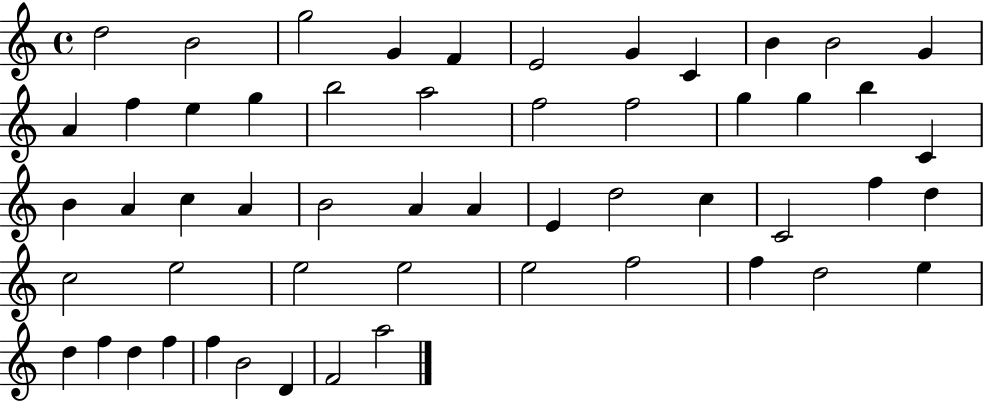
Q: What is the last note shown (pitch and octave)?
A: A5